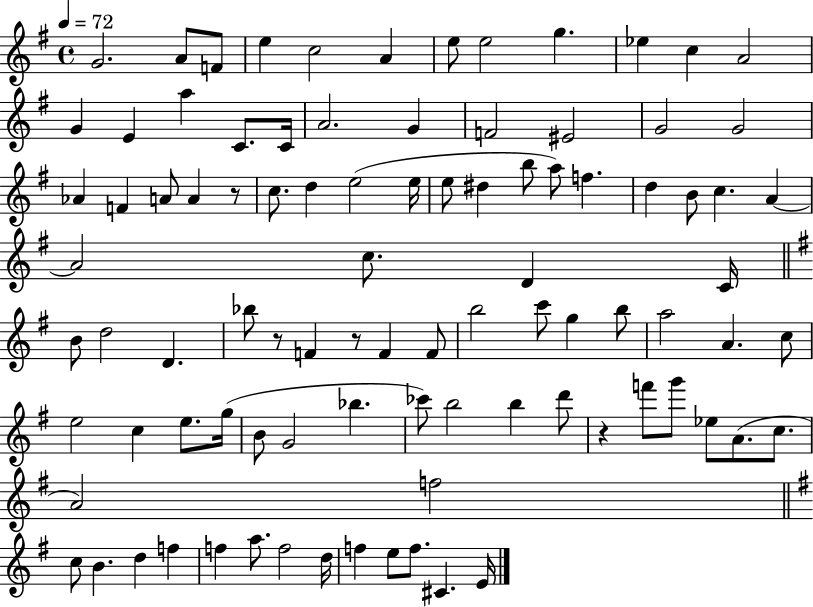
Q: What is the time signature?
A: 4/4